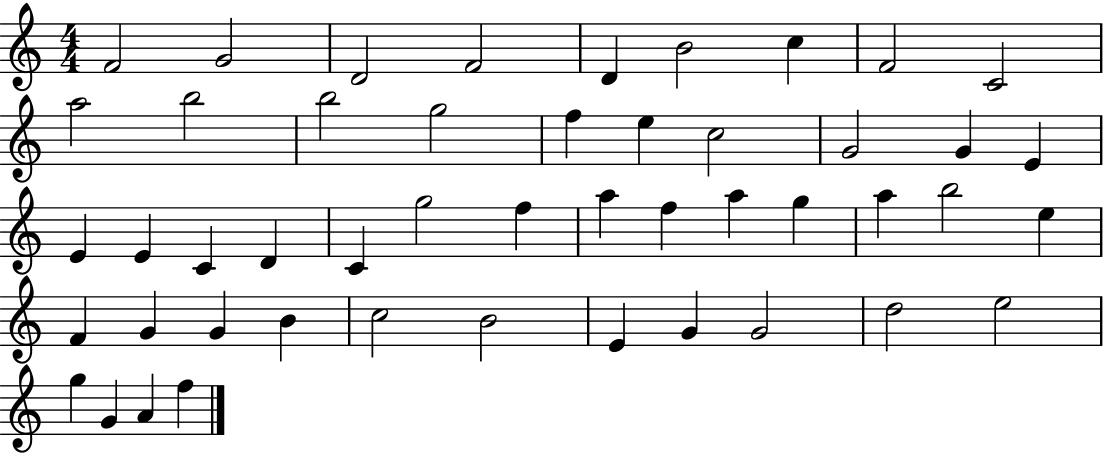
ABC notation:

X:1
T:
M:4/4
L:1/8
K:C
F4 G4 | D4 F4 | D2 B4 c2 | F4 C4 |
a4 b4 | b4 g4 | f2 e2 c4 | G4 G2 E2 |
E2 E2 C2 D2 | C2 g4 f2 | a2 f2 a2 g2 | a2 b4 e2 |
F2 G2 G2 B2 | c4 B4 | E2 G2 G4 | d4 e4 |
g2 G2 A2 f2 |]